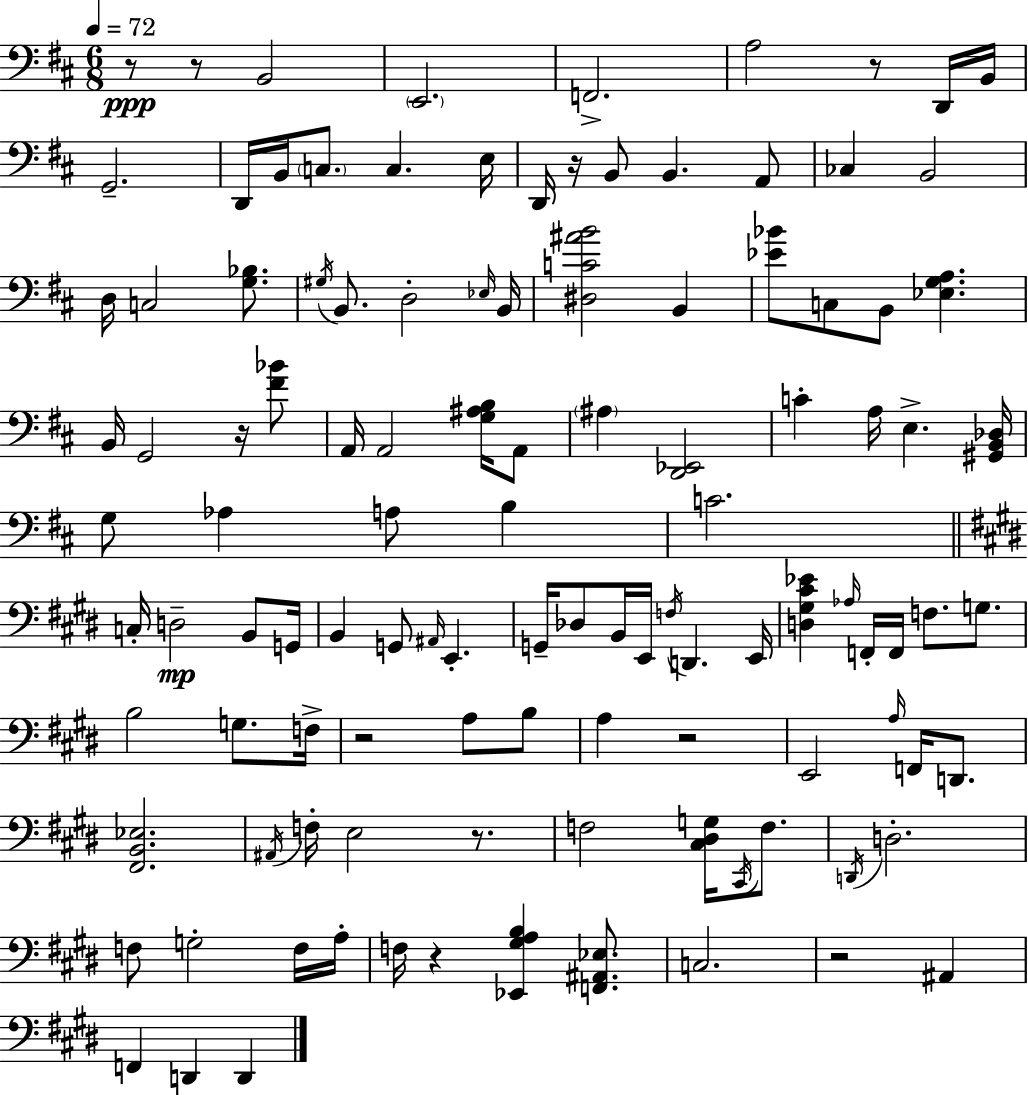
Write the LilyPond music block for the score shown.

{
  \clef bass
  \numericTimeSignature
  \time 6/8
  \key d \major
  \tempo 4 = 72
  r8\ppp r8 b,2 | \parenthesize e,2. | f,2.-> | a2 r8 d,16 b,16 | \break g,2.-- | d,16 b,16 \parenthesize c8. c4. e16 | d,16 r16 b,8 b,4. a,8 | ces4 b,2 | \break d16 c2 <g bes>8. | \acciaccatura { gis16 } b,8. d2-. \grace { ees16 } b,16 | <dis c' ais' b'>2 b,4 | <ees' bes'>8 c8 b,8 <ees g a>4. | \break b,16 g,2 r16 <fis' bes'>8 | a,16 a,2 <g ais b>16 a,8 | \parenthesize ais4 <d, ees,>2 | c'4-. a16 e4.-> <gis, b, des>16 | \break g8 aes4 a8 b4 | c'2. | \bar "||" \break \key e \major c16-. d2--\mp b,8 g,16 | b,4 g,8 \grace { ais,16 } e,4.-. | g,16-- des8 b,16 e,16 \acciaccatura { f16 } d,4. e,16 | <d gis cis' ees'>4 \grace { aes16 } f,16-. f,16 f8. g8. | \break b2 g8. f16-> | r2 a8 b8 | a4 r2 | e,2 \grace { a16 } f,16 d,8. | \break <fis, b, ees>2. | \acciaccatura { ais,16 } f16-. e2 r8. | f2 <cis dis g>16 \acciaccatura { cis,16 } f8. | \acciaccatura { d,16 } d2.-. | \break f8 g2-. f16 a16-. | f16 r4 <ees, gis a b>4 <f, ais, ees>8. | c2. | r2 ais,4 | \break f,4 d,4 d,4 | \bar "|."
}